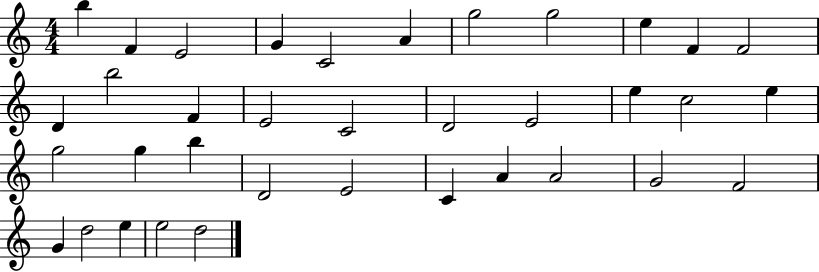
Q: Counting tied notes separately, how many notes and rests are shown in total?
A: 36